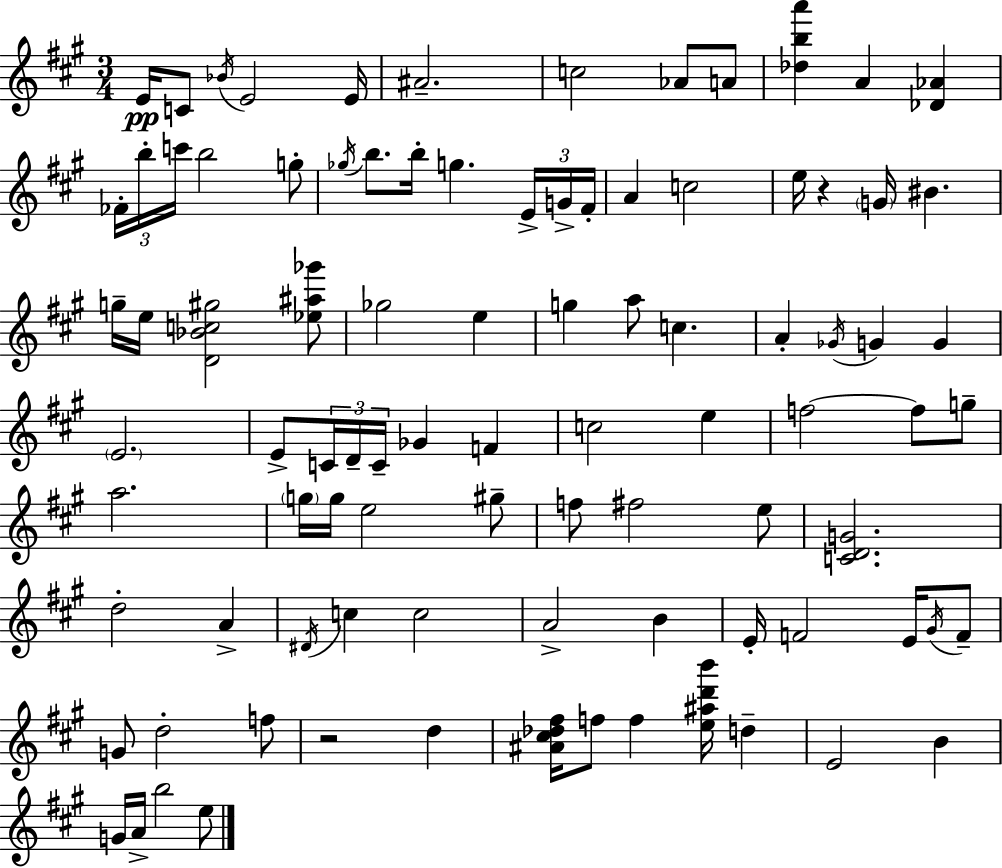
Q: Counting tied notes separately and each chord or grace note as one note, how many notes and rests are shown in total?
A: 92